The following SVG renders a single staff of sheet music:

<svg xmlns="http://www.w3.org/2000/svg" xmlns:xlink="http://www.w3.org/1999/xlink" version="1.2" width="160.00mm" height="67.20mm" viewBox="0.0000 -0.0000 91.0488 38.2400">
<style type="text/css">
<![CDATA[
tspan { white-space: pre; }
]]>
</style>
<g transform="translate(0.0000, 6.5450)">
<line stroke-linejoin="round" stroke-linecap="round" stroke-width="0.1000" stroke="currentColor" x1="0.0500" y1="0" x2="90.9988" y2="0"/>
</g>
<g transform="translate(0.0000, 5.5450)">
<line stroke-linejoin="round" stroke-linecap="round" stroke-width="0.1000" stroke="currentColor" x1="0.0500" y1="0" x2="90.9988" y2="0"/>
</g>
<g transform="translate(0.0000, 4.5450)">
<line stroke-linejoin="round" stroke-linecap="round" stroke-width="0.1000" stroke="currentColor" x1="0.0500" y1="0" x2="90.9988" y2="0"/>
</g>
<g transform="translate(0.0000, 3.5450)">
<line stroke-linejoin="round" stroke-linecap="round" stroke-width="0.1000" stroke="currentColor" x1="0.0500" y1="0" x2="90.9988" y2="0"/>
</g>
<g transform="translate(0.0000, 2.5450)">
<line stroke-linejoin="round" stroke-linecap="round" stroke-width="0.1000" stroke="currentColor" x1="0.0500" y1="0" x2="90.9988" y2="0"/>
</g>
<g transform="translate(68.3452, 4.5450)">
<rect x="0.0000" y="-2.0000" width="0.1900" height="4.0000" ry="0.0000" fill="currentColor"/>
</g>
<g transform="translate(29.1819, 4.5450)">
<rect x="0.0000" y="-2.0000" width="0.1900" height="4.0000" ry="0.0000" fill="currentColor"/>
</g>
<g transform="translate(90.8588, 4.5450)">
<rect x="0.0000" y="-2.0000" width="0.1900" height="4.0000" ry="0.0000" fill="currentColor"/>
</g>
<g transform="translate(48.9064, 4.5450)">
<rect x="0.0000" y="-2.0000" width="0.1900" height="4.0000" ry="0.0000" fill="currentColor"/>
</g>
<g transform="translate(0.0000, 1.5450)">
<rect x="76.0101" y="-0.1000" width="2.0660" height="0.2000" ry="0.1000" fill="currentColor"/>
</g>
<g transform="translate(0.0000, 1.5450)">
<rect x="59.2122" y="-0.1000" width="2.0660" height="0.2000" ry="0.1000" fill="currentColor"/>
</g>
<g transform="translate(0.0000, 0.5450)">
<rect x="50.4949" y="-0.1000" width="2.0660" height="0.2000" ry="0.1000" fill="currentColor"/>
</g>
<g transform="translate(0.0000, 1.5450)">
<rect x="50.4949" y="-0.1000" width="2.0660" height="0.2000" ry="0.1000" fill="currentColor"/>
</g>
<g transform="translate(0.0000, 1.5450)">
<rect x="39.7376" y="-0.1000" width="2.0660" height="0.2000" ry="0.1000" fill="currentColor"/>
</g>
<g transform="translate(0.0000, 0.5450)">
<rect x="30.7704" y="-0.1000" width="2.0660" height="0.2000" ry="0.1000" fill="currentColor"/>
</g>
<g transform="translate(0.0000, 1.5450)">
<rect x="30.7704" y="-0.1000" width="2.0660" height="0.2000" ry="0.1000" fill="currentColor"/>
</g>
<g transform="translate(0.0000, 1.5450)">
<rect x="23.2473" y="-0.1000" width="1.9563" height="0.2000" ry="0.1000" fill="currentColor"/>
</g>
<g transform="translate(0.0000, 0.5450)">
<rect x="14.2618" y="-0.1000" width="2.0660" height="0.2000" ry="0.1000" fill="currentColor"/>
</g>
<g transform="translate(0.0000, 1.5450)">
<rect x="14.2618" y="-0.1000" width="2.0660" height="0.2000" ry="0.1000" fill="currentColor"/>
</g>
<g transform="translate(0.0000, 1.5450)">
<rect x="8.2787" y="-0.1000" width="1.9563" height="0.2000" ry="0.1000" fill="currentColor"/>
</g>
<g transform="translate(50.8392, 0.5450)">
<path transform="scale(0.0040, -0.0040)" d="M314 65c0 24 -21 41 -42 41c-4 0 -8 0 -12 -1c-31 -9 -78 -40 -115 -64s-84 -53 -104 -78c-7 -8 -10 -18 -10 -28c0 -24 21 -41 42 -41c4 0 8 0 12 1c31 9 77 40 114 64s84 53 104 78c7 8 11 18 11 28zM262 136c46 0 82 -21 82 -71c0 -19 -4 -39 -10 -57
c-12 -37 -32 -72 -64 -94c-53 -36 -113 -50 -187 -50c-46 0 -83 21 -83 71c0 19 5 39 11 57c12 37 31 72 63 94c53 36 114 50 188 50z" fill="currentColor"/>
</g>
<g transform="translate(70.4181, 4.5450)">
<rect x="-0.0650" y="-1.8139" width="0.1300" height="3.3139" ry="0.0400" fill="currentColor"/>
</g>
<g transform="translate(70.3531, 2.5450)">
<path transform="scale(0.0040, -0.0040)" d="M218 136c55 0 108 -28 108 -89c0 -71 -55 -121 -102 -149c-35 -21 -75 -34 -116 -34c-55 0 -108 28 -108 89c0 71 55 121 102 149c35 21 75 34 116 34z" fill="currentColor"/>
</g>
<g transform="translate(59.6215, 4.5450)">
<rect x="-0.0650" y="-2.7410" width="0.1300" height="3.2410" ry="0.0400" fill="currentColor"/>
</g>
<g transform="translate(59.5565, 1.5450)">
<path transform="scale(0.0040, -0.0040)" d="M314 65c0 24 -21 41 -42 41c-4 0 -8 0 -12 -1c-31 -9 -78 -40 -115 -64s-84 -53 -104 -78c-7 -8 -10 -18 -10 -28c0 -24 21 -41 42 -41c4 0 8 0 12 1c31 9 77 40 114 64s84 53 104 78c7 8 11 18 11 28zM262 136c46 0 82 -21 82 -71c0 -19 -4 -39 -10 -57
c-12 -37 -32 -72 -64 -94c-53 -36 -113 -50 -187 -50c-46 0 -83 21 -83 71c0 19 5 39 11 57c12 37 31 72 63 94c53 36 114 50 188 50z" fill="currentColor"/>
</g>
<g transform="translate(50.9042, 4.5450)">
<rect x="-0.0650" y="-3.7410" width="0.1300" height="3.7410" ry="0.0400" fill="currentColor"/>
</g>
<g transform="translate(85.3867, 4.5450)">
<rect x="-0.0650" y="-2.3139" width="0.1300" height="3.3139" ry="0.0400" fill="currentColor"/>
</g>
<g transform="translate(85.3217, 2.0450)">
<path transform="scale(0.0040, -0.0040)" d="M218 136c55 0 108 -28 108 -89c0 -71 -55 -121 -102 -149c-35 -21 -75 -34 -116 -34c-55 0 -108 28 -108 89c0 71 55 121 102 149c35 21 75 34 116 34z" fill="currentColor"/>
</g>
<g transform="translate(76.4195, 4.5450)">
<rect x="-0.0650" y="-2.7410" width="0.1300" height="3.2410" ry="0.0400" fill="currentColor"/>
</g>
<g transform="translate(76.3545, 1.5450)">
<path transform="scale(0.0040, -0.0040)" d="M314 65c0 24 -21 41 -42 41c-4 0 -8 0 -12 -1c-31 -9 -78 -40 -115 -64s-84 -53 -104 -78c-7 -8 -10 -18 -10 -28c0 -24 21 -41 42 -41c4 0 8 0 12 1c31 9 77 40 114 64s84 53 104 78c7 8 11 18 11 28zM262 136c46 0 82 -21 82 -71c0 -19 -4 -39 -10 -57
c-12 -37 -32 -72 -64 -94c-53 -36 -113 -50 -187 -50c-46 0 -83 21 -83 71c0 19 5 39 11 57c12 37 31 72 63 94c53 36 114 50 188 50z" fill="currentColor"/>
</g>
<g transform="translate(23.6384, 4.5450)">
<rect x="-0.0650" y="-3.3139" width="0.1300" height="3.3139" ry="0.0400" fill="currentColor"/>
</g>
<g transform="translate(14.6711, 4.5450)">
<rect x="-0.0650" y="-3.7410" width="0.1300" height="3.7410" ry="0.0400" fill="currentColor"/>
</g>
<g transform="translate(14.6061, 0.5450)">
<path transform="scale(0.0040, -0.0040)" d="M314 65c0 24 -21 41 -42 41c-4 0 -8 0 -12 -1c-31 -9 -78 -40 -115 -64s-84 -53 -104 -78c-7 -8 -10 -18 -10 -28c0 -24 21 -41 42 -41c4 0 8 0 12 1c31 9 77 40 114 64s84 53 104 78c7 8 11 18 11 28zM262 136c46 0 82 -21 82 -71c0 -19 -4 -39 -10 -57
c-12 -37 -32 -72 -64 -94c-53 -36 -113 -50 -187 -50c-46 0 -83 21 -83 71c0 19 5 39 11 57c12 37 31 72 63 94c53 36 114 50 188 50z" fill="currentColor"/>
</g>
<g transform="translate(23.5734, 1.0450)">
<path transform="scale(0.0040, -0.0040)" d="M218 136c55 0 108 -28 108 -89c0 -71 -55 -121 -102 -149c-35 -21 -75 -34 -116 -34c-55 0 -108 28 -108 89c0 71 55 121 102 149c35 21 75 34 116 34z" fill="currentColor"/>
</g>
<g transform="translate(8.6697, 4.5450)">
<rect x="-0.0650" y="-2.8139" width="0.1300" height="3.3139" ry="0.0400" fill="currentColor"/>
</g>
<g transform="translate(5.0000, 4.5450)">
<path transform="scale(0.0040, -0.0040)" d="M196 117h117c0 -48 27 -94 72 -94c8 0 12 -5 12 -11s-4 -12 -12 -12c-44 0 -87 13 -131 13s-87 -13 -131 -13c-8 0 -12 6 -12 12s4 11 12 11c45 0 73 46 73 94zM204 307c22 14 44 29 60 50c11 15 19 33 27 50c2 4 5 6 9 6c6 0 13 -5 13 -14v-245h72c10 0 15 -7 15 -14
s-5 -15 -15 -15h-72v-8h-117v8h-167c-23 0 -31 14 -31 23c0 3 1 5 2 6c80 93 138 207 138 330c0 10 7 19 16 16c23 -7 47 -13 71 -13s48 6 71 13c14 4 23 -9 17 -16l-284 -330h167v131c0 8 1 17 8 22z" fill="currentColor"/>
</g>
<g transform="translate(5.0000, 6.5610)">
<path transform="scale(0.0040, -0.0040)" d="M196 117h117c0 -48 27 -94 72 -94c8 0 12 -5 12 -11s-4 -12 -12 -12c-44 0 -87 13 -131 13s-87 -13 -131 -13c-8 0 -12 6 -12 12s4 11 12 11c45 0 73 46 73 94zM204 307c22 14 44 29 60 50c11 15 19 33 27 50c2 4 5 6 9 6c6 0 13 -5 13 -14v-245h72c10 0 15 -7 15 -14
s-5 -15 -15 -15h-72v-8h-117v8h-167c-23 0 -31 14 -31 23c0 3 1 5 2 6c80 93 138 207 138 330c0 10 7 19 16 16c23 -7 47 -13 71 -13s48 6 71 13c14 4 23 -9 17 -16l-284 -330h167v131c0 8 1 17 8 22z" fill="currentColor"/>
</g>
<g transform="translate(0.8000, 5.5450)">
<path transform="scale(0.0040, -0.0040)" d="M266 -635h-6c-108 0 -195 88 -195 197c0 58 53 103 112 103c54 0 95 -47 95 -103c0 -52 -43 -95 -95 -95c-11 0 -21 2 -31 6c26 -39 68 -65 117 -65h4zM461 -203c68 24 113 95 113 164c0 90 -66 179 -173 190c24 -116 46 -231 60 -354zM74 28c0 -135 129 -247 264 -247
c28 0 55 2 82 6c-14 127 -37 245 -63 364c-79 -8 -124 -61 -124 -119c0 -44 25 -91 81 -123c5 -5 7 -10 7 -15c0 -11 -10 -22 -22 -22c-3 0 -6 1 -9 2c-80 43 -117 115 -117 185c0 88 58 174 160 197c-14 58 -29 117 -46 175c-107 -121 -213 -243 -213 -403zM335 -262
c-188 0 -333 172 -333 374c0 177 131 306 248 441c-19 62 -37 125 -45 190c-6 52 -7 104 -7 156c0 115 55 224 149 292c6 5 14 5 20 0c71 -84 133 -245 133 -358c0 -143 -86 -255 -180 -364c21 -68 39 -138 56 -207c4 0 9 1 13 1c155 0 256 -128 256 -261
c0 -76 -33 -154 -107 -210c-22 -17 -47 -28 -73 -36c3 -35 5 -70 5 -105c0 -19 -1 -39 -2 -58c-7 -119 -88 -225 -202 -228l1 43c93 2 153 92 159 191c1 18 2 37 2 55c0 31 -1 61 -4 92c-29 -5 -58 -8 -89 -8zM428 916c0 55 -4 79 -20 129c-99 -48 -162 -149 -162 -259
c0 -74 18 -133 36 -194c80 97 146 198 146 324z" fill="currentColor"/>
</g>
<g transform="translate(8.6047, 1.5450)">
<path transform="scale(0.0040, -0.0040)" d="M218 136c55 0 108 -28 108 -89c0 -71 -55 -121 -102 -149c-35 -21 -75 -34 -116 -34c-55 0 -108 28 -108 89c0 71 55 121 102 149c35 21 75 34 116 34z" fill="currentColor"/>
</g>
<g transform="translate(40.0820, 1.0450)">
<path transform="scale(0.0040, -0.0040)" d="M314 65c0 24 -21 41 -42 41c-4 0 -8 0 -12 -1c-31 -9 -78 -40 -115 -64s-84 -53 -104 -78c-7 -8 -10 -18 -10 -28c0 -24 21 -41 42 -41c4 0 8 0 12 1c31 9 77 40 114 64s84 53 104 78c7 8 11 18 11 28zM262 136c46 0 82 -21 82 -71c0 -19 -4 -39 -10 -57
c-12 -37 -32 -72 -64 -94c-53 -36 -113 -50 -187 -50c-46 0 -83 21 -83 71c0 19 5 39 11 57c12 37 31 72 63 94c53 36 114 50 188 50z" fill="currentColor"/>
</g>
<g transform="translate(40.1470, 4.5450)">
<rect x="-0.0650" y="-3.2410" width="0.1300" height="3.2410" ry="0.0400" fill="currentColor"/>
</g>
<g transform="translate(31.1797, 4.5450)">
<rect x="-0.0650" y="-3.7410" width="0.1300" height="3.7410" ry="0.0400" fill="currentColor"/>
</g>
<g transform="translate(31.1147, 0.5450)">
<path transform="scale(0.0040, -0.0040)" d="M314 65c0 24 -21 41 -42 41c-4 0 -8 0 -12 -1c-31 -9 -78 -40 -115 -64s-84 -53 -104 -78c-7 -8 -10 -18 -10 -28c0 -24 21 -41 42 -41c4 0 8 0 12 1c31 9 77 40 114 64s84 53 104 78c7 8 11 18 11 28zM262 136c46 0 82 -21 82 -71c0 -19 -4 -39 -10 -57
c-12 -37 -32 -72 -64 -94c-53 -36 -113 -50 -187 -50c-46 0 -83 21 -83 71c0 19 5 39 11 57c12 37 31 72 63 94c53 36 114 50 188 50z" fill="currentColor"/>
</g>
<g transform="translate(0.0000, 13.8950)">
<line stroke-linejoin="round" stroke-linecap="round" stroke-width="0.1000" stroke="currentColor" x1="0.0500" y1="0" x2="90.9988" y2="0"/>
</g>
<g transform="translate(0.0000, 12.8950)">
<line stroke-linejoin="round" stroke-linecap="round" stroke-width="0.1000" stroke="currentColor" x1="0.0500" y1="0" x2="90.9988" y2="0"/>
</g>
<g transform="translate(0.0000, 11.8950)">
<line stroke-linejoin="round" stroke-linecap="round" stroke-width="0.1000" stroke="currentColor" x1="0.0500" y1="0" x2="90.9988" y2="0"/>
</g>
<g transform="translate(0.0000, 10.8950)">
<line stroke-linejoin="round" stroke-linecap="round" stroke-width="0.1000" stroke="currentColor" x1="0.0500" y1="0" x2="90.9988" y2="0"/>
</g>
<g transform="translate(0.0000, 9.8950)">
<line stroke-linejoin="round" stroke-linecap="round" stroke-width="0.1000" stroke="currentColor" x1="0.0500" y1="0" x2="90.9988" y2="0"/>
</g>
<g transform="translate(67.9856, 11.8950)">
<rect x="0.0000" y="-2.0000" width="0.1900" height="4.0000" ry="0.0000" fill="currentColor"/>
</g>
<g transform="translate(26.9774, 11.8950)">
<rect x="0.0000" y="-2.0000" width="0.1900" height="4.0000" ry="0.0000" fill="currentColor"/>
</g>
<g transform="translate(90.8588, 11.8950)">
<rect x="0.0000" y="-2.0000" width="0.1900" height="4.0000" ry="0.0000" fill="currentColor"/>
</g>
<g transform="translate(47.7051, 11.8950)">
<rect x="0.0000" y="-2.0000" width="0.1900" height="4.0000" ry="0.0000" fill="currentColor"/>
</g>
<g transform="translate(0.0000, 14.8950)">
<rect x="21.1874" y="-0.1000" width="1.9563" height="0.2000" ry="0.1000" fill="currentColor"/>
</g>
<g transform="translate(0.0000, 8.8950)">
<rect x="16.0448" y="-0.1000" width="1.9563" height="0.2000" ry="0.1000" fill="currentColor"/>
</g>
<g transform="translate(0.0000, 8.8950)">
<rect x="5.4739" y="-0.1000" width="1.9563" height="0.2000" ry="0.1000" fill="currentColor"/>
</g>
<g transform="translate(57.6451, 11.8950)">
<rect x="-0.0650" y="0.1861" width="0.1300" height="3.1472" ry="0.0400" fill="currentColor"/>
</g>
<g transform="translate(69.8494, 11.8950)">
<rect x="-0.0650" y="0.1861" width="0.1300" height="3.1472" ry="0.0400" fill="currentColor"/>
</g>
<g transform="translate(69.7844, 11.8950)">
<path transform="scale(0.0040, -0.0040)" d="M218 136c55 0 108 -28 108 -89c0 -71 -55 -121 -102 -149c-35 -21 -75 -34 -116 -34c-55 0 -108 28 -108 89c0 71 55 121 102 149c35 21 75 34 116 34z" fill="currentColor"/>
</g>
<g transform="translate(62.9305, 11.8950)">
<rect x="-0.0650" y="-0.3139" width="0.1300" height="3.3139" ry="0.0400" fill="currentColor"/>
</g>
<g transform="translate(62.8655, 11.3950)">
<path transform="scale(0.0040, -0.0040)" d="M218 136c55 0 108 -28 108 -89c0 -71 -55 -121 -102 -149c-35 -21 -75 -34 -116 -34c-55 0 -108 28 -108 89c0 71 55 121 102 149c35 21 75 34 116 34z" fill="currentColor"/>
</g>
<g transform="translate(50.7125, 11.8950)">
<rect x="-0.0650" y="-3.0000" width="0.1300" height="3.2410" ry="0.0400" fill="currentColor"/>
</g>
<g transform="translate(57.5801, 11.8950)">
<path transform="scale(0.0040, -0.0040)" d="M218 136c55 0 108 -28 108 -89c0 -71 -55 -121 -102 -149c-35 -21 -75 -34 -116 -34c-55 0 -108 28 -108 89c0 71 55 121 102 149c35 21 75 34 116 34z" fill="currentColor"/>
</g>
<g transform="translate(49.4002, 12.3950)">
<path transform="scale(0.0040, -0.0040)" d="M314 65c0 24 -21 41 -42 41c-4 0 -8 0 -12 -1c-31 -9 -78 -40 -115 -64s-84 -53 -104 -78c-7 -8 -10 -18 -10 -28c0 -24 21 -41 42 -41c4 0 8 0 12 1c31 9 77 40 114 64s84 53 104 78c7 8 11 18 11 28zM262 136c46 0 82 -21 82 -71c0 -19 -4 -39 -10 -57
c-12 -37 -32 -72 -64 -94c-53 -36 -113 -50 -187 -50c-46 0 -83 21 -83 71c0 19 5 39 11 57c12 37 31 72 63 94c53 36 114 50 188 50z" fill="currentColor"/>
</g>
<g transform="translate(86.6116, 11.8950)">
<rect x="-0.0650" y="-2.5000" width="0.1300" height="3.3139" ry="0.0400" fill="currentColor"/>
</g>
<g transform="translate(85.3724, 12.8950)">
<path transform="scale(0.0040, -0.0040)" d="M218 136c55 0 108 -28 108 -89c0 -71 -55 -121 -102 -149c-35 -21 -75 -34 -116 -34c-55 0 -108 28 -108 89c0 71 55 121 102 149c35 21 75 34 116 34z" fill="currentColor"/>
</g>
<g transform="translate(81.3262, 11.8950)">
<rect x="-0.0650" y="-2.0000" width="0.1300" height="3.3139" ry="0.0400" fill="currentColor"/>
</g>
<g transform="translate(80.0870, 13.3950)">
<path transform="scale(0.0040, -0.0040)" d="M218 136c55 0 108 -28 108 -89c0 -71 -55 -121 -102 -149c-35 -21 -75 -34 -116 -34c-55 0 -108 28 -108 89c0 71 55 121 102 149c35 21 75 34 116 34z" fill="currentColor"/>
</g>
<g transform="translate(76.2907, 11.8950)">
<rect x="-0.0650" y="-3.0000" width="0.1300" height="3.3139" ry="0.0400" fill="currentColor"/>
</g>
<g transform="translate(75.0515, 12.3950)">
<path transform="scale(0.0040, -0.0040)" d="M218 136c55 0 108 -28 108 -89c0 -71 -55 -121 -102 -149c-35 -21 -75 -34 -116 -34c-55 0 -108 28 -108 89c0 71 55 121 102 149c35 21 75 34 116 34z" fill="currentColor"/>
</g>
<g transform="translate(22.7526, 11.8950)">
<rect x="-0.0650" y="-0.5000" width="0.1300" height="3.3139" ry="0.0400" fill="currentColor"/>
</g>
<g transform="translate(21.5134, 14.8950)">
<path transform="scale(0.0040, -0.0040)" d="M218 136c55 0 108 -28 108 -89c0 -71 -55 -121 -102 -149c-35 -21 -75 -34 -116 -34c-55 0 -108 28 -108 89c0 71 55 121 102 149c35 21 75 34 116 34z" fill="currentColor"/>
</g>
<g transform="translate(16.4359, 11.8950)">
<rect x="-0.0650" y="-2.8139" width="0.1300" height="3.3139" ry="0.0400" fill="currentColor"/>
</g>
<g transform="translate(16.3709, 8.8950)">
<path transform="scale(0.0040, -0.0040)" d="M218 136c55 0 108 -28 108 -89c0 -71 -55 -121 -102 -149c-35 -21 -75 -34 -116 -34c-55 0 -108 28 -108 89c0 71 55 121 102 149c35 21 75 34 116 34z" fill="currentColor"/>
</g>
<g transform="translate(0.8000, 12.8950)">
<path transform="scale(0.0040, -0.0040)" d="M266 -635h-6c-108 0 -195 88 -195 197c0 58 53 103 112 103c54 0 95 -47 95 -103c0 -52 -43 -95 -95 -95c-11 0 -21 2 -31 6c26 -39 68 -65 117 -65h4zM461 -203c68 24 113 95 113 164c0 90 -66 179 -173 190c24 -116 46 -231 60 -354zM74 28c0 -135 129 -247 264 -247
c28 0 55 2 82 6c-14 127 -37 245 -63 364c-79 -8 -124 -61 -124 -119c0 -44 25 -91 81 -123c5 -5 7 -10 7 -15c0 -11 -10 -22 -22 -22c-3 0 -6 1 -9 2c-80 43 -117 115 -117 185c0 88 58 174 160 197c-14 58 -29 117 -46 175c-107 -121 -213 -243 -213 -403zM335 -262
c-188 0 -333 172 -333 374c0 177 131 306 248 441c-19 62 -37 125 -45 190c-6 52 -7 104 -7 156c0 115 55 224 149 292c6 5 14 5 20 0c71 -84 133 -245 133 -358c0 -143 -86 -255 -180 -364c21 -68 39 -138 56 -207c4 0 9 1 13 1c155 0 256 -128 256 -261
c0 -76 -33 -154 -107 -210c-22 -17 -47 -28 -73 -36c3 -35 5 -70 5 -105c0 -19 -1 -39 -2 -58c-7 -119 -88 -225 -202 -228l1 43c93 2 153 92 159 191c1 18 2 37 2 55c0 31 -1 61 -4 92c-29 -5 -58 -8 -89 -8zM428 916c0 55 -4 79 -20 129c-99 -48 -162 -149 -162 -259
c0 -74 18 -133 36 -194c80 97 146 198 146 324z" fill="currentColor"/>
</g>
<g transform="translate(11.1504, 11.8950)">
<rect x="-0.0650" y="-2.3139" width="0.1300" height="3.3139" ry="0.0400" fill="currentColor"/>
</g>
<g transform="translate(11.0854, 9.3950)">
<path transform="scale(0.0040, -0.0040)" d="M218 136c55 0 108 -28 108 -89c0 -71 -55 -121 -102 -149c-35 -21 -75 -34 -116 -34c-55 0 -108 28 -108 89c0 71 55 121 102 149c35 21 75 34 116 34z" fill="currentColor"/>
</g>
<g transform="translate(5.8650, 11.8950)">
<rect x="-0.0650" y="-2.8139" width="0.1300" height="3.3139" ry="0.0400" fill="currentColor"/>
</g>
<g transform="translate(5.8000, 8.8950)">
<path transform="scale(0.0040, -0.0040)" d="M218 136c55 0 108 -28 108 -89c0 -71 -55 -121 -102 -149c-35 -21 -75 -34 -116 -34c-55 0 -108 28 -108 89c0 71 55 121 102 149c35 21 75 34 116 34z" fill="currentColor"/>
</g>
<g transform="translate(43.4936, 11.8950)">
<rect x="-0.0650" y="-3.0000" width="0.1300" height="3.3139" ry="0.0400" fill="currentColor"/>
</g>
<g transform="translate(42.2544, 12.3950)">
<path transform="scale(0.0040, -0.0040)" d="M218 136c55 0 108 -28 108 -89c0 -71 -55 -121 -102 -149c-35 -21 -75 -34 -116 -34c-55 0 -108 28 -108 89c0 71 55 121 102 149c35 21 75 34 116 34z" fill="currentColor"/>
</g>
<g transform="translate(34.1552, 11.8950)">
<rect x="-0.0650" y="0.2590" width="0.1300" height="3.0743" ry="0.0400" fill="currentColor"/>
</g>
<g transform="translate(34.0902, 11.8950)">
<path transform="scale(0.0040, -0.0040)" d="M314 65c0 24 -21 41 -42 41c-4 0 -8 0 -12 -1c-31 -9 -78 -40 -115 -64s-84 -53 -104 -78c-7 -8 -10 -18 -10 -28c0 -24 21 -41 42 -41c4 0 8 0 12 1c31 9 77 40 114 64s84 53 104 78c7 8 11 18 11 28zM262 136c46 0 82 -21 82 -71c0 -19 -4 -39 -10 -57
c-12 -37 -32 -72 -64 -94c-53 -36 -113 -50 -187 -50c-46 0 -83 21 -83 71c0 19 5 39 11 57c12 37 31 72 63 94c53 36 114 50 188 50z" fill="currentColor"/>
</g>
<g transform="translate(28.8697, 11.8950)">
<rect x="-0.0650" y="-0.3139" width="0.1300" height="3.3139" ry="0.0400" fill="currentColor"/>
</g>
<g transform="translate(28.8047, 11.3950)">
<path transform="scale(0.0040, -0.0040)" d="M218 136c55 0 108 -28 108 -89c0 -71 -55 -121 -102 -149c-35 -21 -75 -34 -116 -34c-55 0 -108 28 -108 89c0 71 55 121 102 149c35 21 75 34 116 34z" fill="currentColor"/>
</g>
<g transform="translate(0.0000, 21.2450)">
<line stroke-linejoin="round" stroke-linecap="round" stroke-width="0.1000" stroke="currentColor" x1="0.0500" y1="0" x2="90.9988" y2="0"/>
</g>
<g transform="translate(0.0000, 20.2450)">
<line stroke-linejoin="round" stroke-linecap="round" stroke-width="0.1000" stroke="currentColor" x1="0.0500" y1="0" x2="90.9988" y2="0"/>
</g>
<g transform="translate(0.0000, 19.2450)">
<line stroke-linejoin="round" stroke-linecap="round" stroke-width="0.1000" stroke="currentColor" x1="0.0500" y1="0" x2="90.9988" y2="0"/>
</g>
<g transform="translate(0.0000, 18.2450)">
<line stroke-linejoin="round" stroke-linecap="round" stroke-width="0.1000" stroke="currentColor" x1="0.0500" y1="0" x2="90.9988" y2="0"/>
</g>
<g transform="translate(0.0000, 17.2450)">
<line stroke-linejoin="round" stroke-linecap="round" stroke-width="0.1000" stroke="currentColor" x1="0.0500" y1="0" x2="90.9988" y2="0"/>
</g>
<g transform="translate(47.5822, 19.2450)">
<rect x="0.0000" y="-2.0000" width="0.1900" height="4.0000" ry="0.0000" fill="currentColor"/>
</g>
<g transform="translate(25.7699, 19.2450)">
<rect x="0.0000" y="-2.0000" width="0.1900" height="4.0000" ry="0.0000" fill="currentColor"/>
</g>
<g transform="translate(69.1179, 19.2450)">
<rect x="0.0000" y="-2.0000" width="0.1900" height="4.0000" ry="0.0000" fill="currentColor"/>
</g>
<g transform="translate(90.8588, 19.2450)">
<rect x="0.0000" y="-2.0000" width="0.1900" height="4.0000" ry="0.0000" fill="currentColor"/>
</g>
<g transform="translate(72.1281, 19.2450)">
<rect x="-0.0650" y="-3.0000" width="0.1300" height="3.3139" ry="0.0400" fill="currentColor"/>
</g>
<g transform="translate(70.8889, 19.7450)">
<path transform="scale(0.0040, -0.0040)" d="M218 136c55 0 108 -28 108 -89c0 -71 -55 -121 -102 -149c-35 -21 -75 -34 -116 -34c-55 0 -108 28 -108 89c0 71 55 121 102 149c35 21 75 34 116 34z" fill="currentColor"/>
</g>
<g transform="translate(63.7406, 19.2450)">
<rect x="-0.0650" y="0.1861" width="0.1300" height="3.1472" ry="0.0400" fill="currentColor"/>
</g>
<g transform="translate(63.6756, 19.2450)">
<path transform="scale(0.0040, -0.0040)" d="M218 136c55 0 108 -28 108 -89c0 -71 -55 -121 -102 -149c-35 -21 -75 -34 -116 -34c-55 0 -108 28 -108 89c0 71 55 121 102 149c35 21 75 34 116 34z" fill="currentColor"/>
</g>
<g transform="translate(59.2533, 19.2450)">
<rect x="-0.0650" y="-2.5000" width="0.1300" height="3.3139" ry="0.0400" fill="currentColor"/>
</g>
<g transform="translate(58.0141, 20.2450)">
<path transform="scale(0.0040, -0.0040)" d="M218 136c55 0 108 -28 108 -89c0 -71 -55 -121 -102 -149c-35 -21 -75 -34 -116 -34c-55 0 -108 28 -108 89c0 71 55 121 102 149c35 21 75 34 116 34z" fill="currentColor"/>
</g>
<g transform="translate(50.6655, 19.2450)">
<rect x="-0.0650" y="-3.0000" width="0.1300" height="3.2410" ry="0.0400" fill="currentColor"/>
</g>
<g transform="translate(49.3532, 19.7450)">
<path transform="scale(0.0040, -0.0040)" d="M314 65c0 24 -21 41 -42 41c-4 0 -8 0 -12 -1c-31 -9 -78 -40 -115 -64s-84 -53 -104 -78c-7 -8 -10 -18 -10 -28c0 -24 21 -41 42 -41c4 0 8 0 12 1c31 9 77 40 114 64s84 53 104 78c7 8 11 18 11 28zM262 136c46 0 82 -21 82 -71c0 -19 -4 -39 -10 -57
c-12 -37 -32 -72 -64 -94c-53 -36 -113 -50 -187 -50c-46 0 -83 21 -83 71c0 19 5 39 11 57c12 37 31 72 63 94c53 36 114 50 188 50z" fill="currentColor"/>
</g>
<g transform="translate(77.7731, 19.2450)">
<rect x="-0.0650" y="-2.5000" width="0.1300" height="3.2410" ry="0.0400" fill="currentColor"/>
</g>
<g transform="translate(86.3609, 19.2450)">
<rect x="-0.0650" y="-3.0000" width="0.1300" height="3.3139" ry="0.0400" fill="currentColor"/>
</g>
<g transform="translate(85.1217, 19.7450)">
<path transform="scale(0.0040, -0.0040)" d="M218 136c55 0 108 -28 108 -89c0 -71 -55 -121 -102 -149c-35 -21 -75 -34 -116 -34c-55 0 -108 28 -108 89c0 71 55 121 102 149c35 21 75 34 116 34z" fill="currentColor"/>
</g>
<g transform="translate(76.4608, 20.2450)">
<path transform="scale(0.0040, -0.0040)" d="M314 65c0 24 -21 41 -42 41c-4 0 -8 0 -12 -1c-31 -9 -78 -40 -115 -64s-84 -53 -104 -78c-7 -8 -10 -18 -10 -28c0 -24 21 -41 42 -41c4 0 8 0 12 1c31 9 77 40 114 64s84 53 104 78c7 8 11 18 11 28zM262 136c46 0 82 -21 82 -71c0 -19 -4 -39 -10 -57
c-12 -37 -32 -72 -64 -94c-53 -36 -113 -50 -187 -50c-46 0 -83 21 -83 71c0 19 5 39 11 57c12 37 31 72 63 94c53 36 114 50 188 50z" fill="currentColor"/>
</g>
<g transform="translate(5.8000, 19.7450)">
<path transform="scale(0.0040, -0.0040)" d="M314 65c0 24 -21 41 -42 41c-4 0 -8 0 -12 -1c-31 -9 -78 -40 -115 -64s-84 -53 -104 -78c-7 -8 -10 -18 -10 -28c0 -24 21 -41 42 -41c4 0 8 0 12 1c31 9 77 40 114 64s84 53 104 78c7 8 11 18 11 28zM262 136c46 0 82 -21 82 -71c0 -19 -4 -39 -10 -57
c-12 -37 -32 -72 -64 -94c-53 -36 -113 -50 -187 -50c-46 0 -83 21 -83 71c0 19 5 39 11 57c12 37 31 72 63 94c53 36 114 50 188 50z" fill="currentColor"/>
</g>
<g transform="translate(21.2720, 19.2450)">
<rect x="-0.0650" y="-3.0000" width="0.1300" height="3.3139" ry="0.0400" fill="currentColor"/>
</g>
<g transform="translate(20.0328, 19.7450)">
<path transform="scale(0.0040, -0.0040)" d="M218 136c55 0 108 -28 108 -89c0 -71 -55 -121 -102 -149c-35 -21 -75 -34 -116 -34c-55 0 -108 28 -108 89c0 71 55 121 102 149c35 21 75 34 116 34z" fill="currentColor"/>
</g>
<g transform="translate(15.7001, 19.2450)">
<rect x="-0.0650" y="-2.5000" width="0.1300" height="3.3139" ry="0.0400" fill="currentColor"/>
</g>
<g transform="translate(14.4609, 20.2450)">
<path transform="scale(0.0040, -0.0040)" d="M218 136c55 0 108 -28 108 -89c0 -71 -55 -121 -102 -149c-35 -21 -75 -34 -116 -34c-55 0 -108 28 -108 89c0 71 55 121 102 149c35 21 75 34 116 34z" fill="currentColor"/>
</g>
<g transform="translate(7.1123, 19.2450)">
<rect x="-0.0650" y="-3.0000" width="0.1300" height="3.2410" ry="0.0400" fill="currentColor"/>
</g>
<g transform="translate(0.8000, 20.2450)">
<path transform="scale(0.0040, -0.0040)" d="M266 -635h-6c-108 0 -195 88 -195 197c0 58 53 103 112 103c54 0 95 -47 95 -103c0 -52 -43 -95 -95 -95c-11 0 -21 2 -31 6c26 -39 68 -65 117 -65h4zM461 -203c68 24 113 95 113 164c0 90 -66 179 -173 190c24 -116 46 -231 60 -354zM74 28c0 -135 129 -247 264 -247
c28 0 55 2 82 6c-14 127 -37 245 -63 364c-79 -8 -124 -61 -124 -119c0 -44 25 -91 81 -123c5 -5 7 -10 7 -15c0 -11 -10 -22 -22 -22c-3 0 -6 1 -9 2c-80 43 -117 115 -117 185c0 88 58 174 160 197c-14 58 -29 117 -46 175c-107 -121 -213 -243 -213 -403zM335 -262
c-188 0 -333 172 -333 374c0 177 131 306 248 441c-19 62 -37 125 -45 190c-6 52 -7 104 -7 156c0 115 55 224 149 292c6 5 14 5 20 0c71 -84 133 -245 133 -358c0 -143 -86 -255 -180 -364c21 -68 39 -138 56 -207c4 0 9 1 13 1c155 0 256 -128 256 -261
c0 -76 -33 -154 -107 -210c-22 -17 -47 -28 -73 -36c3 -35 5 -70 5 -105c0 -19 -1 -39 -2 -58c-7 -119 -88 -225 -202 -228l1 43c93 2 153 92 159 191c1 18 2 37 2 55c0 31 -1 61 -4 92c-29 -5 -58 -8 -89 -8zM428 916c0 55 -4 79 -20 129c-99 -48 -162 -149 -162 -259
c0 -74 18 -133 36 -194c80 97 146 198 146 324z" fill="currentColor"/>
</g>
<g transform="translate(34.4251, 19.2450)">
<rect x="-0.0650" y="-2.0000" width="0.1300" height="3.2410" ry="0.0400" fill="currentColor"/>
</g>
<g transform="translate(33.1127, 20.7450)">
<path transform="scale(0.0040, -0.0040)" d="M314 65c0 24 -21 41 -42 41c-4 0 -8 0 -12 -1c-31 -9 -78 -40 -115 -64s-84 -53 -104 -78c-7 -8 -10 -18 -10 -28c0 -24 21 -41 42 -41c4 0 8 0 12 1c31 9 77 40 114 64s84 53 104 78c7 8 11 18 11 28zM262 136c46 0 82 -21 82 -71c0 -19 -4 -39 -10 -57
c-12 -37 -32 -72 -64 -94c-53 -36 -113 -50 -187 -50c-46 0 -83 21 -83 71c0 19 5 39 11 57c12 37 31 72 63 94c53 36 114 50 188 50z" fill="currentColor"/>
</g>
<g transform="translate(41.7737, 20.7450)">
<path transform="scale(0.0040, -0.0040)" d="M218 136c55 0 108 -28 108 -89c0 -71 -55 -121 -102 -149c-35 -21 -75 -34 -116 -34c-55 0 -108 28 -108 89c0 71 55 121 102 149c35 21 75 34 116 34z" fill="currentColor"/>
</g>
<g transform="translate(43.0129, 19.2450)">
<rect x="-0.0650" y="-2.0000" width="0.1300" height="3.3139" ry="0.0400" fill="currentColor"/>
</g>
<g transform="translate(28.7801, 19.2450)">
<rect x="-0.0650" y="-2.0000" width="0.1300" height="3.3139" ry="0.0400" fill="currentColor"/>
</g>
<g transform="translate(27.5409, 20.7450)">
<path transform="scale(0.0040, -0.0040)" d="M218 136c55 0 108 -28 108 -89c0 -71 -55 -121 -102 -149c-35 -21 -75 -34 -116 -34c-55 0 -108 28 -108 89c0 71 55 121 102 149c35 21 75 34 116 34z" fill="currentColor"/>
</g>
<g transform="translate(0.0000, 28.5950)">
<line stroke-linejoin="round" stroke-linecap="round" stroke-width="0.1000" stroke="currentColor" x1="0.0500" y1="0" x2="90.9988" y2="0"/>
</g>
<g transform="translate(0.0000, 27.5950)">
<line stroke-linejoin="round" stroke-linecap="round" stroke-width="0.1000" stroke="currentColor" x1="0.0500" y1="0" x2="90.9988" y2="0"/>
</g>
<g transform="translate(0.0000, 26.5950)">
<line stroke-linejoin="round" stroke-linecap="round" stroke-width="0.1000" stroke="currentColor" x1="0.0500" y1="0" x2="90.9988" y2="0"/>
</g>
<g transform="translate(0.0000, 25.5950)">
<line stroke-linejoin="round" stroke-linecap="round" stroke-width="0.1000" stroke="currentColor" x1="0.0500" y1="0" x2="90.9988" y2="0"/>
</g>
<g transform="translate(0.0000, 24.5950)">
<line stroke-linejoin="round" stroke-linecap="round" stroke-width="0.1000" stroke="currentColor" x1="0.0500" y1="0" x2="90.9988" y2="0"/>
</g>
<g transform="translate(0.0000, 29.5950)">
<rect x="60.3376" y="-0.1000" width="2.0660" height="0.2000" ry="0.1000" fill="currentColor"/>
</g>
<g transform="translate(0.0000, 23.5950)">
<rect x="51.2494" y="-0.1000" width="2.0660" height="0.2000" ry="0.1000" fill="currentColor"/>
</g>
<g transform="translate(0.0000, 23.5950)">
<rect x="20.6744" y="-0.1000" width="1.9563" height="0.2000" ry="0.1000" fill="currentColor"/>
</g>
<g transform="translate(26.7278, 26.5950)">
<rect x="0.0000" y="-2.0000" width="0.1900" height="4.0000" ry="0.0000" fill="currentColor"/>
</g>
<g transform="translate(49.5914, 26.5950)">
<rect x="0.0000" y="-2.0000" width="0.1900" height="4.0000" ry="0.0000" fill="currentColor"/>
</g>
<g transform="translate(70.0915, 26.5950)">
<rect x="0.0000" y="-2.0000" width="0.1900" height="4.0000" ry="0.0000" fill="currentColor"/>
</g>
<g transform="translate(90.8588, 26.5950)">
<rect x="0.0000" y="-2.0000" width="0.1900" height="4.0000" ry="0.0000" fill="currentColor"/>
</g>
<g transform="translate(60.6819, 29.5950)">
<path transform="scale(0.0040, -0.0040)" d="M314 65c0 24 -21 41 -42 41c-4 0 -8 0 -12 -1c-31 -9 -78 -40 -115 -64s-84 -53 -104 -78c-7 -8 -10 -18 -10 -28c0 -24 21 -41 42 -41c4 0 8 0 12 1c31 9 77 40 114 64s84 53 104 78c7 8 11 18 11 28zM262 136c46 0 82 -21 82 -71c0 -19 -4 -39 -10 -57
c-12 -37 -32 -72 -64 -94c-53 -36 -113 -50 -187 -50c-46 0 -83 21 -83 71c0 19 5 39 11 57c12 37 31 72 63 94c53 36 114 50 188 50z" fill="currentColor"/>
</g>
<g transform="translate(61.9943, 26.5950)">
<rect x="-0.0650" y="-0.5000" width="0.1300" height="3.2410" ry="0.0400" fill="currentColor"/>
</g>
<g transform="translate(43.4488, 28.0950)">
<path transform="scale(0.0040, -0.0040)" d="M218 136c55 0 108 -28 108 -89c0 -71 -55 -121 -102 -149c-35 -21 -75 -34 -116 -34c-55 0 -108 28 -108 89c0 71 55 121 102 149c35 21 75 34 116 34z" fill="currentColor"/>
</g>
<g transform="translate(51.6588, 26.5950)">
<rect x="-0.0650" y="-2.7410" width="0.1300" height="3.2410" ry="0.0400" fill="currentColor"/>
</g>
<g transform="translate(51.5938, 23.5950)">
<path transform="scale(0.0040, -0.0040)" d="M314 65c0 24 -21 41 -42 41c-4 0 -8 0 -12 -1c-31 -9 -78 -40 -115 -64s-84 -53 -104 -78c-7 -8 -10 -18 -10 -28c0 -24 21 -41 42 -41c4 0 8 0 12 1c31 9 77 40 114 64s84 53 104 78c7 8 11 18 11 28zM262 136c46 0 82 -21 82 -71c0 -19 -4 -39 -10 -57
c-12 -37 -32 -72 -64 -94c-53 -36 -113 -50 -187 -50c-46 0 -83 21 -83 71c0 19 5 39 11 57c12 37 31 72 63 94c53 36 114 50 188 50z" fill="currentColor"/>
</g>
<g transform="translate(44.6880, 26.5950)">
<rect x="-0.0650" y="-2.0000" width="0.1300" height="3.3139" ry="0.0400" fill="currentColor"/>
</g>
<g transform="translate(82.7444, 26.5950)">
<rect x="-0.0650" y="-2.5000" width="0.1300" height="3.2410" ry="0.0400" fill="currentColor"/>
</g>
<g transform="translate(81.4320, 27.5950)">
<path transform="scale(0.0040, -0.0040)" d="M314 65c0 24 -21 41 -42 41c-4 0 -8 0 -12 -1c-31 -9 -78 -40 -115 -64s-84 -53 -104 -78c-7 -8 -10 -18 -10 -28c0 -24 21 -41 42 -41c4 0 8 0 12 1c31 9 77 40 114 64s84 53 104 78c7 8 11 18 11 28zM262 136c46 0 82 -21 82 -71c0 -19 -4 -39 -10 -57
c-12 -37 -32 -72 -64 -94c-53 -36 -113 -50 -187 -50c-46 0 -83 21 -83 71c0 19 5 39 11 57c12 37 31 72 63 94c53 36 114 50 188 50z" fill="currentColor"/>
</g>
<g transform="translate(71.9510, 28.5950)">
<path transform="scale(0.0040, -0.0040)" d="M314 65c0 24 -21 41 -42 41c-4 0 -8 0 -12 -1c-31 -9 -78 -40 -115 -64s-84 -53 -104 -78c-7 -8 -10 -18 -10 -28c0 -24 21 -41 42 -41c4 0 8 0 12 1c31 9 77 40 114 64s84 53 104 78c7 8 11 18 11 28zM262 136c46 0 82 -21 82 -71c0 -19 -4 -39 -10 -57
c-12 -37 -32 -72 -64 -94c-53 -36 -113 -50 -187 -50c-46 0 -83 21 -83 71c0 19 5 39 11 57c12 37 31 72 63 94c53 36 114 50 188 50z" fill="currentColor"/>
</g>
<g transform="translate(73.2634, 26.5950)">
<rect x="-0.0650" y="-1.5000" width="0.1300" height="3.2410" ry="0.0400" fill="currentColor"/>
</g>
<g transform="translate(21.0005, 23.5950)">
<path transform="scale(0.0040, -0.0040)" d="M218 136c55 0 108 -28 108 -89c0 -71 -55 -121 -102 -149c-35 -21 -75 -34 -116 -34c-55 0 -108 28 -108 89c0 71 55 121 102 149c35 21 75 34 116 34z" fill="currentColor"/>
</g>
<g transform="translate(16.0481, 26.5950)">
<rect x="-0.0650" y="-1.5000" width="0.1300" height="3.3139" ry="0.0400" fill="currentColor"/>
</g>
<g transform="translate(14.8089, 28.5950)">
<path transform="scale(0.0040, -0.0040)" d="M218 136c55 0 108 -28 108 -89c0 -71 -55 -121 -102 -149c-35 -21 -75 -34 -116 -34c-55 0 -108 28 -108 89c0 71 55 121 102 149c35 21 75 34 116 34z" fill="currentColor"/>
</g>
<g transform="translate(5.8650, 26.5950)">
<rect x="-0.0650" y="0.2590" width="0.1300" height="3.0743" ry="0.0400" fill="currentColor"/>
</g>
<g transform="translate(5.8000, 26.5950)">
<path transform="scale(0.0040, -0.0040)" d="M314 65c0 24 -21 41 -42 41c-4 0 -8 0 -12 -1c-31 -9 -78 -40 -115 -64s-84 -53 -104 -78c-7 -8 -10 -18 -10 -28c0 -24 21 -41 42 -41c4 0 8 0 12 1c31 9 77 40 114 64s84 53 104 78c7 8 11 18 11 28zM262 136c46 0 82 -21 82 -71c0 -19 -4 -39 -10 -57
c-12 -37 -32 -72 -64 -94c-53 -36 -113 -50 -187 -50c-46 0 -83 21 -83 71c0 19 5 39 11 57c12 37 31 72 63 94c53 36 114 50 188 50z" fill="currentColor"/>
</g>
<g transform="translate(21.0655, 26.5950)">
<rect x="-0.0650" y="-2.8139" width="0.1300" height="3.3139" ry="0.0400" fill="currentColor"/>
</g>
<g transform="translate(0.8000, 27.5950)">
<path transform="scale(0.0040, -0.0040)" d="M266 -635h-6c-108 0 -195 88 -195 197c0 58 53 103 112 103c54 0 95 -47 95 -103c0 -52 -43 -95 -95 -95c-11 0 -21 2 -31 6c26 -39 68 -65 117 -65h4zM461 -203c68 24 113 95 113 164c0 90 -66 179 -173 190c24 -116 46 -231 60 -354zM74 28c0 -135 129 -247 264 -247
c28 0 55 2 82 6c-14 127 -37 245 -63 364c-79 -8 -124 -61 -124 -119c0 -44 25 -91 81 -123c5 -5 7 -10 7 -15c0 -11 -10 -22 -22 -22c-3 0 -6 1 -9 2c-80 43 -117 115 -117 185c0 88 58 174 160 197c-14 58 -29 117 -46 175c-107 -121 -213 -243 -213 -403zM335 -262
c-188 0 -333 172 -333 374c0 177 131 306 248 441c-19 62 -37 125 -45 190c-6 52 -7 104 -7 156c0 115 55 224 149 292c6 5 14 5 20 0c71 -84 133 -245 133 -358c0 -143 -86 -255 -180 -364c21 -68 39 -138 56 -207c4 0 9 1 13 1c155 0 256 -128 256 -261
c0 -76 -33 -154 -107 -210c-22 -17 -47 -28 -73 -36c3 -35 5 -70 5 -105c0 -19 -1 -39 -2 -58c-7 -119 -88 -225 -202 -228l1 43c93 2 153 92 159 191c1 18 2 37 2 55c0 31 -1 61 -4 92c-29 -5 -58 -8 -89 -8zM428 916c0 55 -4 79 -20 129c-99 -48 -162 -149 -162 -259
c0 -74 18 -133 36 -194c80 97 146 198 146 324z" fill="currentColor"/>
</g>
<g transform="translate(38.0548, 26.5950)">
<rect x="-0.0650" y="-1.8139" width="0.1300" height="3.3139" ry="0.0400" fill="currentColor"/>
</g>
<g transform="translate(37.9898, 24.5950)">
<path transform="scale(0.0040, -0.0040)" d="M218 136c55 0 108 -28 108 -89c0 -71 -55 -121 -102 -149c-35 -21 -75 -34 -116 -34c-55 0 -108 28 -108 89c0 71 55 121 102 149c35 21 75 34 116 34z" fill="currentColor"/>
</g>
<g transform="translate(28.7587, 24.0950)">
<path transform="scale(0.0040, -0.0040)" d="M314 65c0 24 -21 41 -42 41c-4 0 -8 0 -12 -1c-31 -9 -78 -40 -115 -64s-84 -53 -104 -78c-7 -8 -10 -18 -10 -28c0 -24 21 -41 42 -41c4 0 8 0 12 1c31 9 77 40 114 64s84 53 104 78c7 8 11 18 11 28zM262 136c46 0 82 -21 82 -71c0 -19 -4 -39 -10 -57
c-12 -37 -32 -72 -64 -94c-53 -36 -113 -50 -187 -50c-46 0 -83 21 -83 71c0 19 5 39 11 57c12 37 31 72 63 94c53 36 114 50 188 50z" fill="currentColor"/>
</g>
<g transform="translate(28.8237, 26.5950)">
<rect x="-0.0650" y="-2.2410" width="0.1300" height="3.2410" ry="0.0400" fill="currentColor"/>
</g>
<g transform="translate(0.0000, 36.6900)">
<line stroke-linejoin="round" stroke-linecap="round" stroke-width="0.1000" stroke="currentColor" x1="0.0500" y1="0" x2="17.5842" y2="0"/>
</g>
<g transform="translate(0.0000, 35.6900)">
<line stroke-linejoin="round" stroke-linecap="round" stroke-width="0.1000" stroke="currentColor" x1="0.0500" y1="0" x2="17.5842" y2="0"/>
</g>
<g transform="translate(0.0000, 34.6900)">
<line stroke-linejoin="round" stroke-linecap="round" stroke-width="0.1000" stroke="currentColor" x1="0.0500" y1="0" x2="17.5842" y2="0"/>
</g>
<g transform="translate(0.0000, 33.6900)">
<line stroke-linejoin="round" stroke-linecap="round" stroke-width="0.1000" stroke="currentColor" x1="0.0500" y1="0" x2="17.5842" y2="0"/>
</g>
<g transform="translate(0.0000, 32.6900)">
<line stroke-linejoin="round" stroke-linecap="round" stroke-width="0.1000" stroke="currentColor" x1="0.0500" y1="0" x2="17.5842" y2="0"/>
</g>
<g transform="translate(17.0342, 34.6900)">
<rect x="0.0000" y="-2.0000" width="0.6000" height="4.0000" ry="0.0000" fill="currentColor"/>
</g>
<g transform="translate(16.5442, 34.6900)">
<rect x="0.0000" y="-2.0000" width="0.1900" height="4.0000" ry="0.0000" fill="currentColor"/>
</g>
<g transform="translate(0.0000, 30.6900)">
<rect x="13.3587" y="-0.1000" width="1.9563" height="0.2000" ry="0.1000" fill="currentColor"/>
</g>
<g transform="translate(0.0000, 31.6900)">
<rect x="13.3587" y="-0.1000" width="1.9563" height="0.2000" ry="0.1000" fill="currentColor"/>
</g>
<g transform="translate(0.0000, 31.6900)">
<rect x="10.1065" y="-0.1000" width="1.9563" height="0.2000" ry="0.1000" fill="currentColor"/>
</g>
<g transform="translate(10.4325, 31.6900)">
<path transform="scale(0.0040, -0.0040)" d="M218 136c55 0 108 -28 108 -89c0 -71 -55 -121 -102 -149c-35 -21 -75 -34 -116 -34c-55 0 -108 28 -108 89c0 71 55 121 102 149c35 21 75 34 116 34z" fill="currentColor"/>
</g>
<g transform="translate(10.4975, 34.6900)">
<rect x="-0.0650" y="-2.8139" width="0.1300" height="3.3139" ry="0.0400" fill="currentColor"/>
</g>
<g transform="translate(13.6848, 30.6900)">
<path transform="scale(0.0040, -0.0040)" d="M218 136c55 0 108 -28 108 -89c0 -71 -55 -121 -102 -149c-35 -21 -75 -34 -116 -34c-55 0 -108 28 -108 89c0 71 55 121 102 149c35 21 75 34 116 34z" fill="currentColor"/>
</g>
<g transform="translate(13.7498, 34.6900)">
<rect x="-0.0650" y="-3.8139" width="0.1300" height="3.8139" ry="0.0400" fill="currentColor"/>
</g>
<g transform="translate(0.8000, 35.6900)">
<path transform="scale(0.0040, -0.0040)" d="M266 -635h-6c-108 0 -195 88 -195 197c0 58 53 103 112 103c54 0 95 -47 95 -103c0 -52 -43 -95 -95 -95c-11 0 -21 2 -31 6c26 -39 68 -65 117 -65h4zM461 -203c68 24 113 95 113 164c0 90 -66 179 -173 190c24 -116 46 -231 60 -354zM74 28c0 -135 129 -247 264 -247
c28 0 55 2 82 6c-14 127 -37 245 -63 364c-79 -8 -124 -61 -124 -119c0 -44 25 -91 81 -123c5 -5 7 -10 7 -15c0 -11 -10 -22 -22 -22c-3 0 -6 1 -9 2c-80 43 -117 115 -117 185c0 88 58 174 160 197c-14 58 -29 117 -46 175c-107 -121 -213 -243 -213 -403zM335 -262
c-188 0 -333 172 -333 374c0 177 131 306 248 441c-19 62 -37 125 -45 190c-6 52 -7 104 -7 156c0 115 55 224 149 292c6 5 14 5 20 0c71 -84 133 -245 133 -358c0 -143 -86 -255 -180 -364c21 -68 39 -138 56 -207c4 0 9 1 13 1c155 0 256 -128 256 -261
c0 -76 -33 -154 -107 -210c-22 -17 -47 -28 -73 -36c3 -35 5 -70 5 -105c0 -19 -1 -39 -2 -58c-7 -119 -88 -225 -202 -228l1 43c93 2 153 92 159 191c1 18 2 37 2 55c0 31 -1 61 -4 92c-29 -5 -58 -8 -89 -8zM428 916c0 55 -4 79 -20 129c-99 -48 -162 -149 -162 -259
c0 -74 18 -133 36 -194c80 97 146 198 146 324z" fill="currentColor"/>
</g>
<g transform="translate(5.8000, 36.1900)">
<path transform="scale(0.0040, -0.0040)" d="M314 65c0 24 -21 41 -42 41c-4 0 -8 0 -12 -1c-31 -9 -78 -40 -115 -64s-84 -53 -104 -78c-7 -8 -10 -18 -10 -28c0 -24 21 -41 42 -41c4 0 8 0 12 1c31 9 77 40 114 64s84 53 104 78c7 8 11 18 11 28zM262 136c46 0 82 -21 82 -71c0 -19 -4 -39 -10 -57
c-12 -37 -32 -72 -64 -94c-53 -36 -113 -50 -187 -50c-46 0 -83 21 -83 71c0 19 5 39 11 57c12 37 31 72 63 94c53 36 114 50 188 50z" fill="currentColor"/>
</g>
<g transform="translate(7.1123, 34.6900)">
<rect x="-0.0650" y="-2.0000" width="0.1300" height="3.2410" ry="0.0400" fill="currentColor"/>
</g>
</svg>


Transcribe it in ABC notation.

X:1
T:
M:4/4
L:1/8
K:C
a2 c'4 b2 | c'4 b4 | c'4 a4 | f2 a4 g2 |
a2 g2 a2 C2 | c2 B4 A2 | A4 B2 c2 | B2 A2 F2 G2 |
A4 G2 A2 | F2 F4 F2 | A4 G2 B2 | A2 G4 A2 |
B4 E2 a2 | g4 f2 F2 | a4 C4 | E4 G4 |
F4 a2 c'2 |]